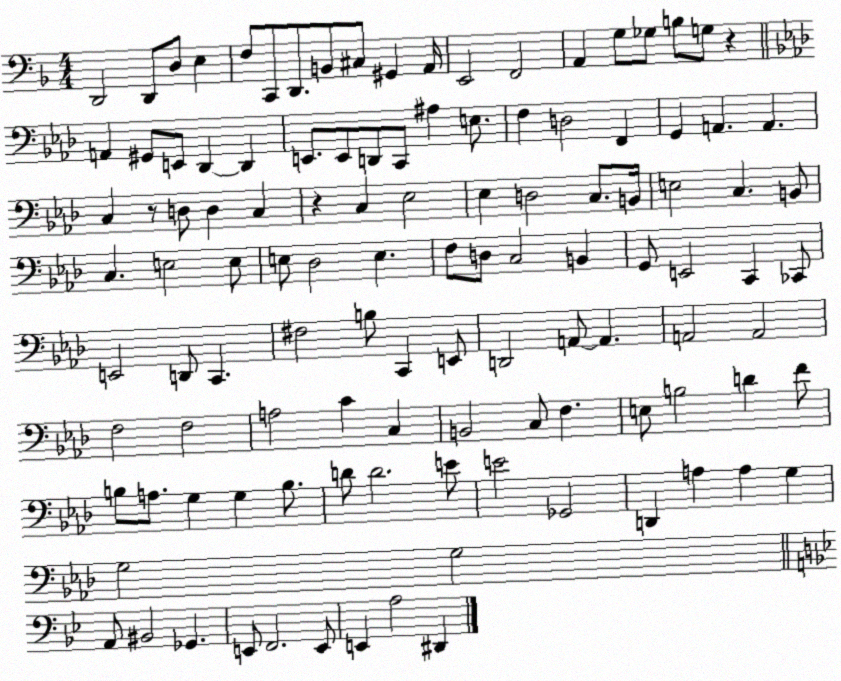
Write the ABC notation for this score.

X:1
T:
M:4/4
L:1/8
K:F clef=bass
D,,4 D,, D, E,2 | F, C,, D,,3/2 =B,, ^C, ^G,,2 A,,/2 | E,,4 F,,4 | A,,2 G, _G, =B, =G, z2 ||
K:Ab clef=bass
=A,,2 ^G,, =E,, D,,2- D,,2 | =E,,3/2 =E,, =D,, C,, ^A,2 =E,3/2 | F,2 =D,4 F,,2 | G,,2 =A,,3 =A,,3 |
C,2 z =D, =D,2 C,2 | z2 C,2 E,4 | E,2 =D,4 C,3/2 =B,,/2 | =E,4 C,3 =B,, |
C,3 =E,4 =E, | =E, D,4 =E,3 | F, =D, C,4 =B,,2 | G,, =E,,4 C,,2 _C,, |
=E,,4 =D,, C,,3 | ^F,4 =B, C,,2 =E,, | =D,,4 =A,,- =A,,3 | =A,,4 =A,,4 |
F,4 F,4 | =A,4 C2 C,2 | =B,,4 C, F,3 | =E, =B,4 =D2 F |
=B, =A,3/2 G,2 G,2 =B,3/2 | =D =D6 =E | =E4 _G,,4 | =D,,2 =A,2 =A,2 G,2 |
G,4 G,4 ||
K:Gm clef=bass
A,, ^B,,4 _G,,3 | =E,, F,,6 =E,, | =E,,2 A,4 ^D,,2 |]